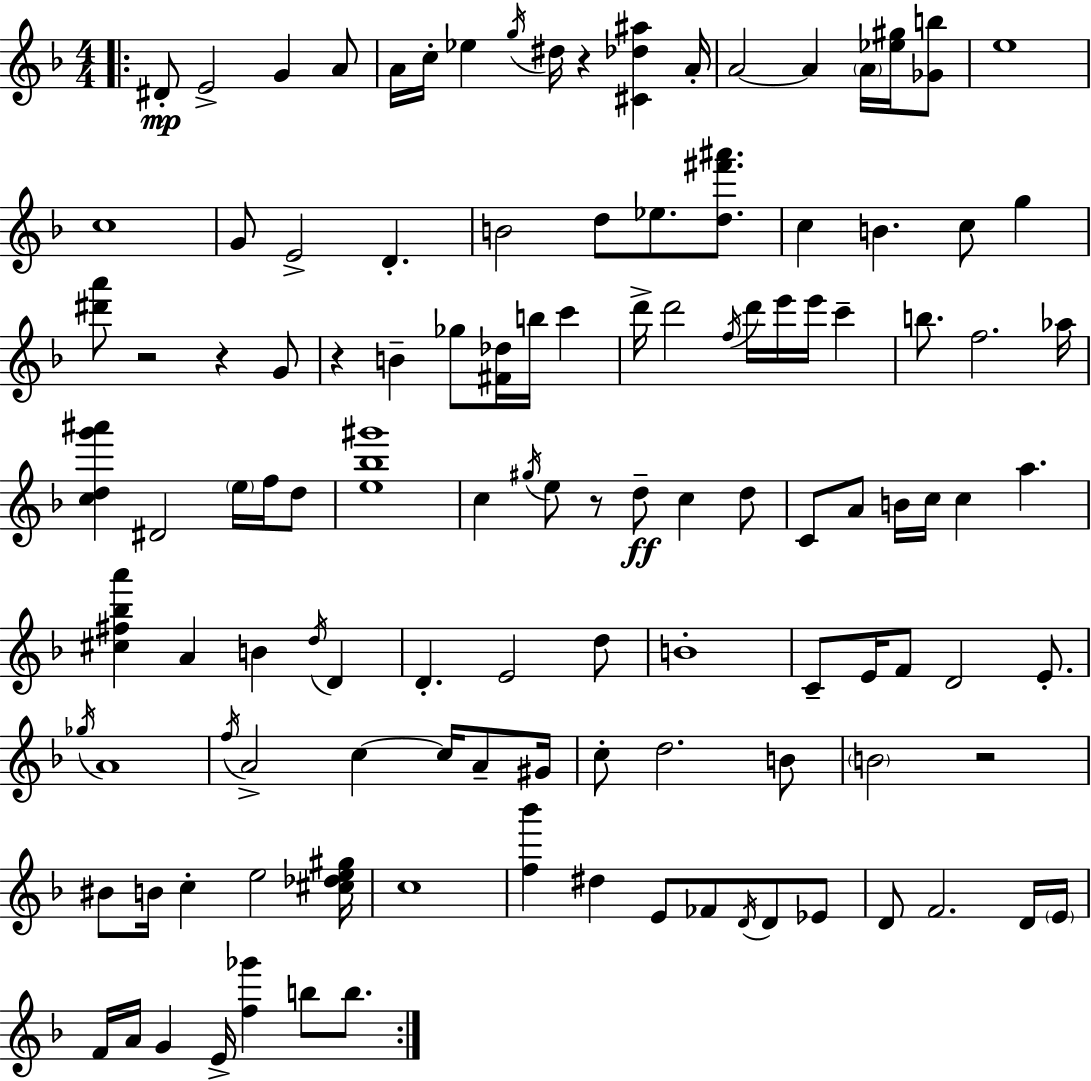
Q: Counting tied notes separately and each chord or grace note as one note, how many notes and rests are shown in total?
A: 120